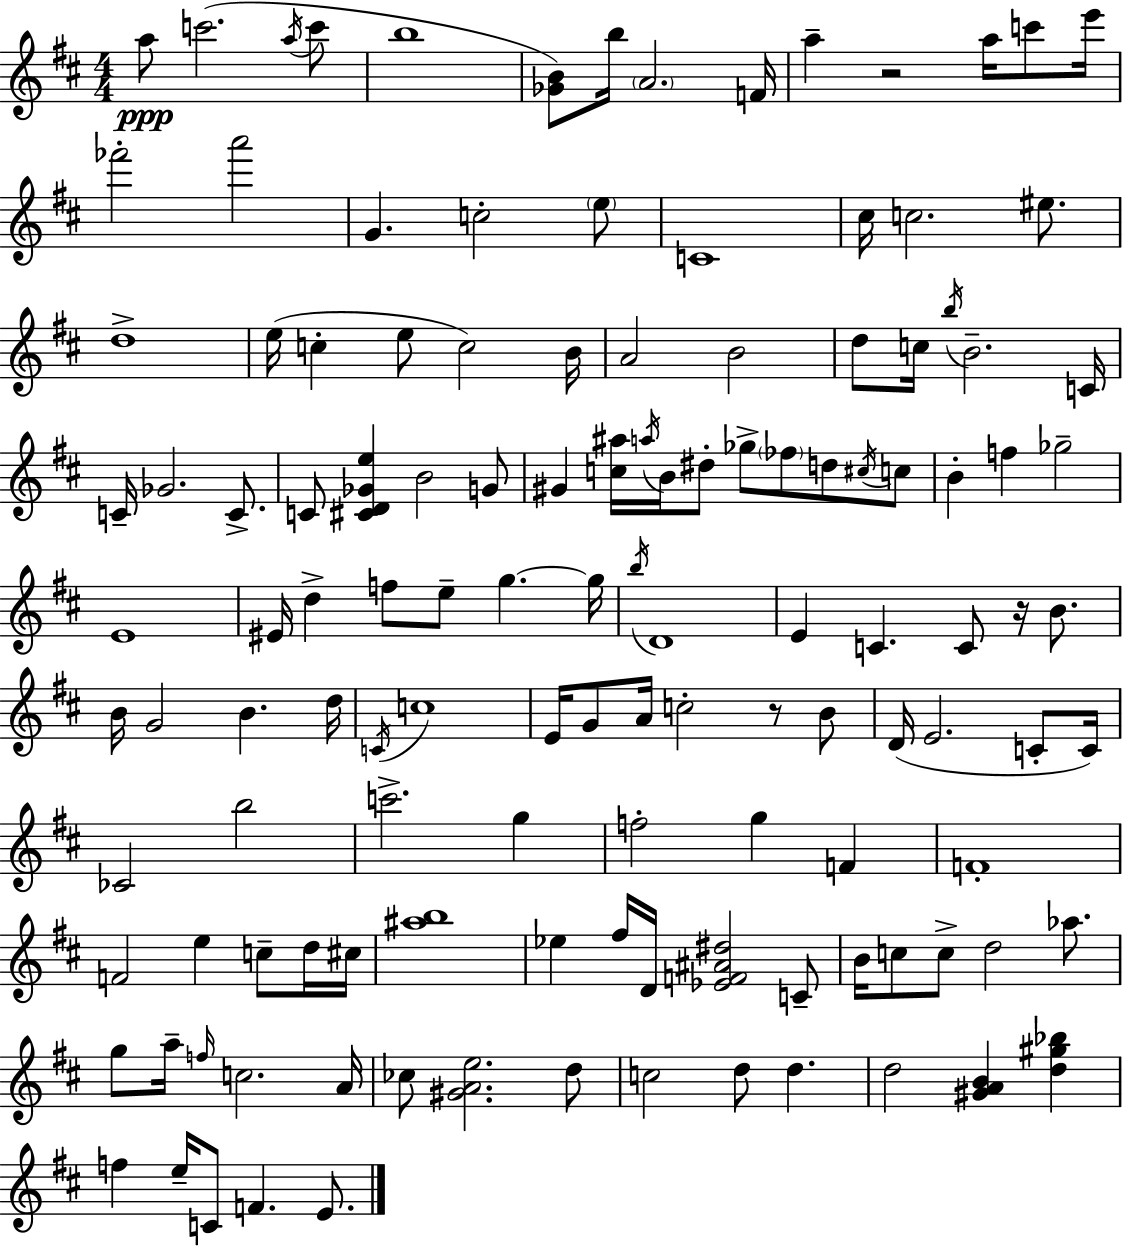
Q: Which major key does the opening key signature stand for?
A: D major